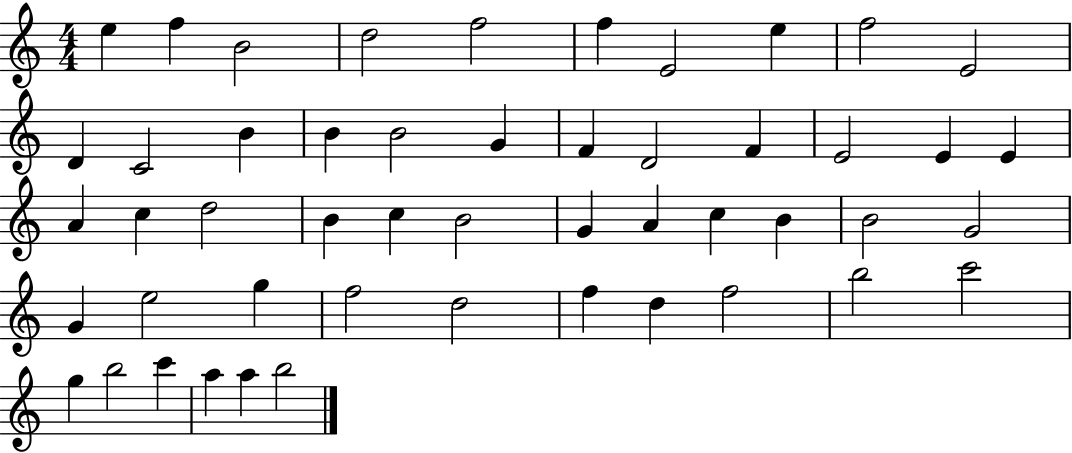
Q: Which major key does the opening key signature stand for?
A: C major